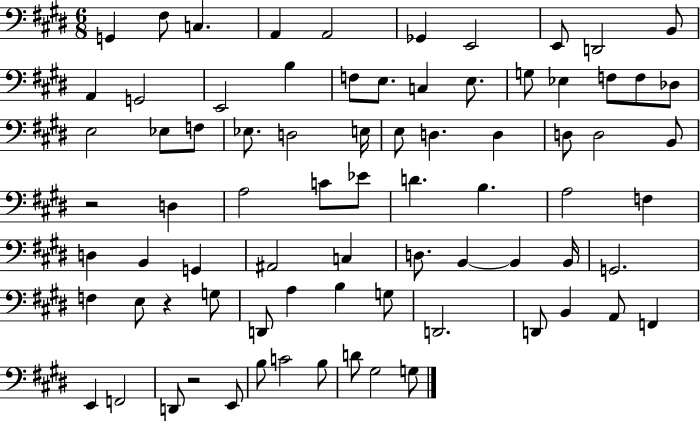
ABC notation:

X:1
T:
M:6/8
L:1/8
K:E clef=bass
=G,,2 F, =C,3 | A,,2 A,,4 | _G,,2 E,,4 | E,, =D,,4 B,, |
A,,2 =G,,4 | E,,4 B,2 | =F, E,3/2 =C,2 E,3/2 | =G, _E,2 =F, =F, _D, |
E,4 _E, =F, | _E,3/2 =D,4 =E,/2 | E, =D,3 =D,2 | =D, =D,4 B,, |
z4 =D,2 | A,4 =C _E | =D3 B,3 | A,4 =F,2 |
=D,2 B,,2 =G,,2 | ^A,,4 =C,2 | =D,3/2 B,,2- B,,2 B,,/2 | =G,,6 |
=F,2 E, z2 =G, | =D,, A,2 B,2 =G, | =D,,6 | =D,, B,,2 A,, =F,,2 |
E,,2 =F,,4 | =D,, z4 E,, | B, =C4 B, | =D G,4 =G, |]